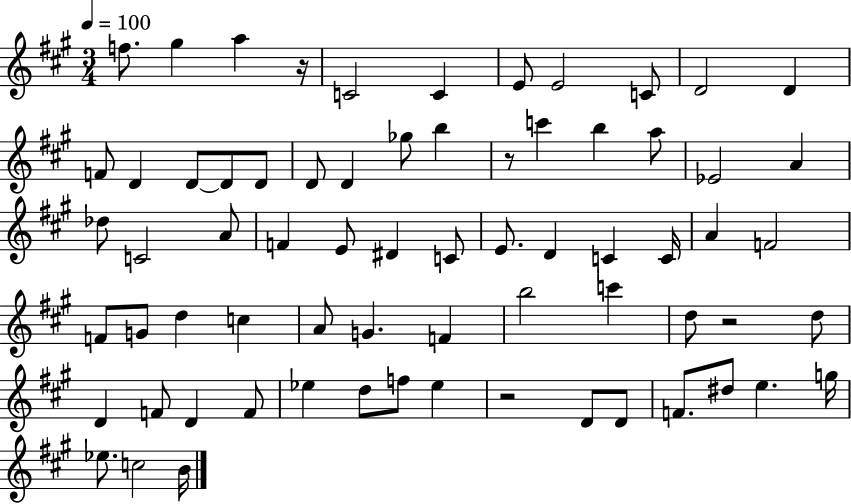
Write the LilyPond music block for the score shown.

{
  \clef treble
  \numericTimeSignature
  \time 3/4
  \key a \major
  \tempo 4 = 100
  f''8. gis''4 a''4 r16 | c'2 c'4 | e'8 e'2 c'8 | d'2 d'4 | \break f'8 d'4 d'8~ d'8 d'8 | d'8 d'4 ges''8 b''4 | r8 c'''4 b''4 a''8 | ees'2 a'4 | \break des''8 c'2 a'8 | f'4 e'8 dis'4 c'8 | e'8. d'4 c'4 c'16 | a'4 f'2 | \break f'8 g'8 d''4 c''4 | a'8 g'4. f'4 | b''2 c'''4 | d''8 r2 d''8 | \break d'4 f'8 d'4 f'8 | ees''4 d''8 f''8 ees''4 | r2 d'8 d'8 | f'8. dis''8 e''4. g''16 | \break ees''8. c''2 b'16 | \bar "|."
}